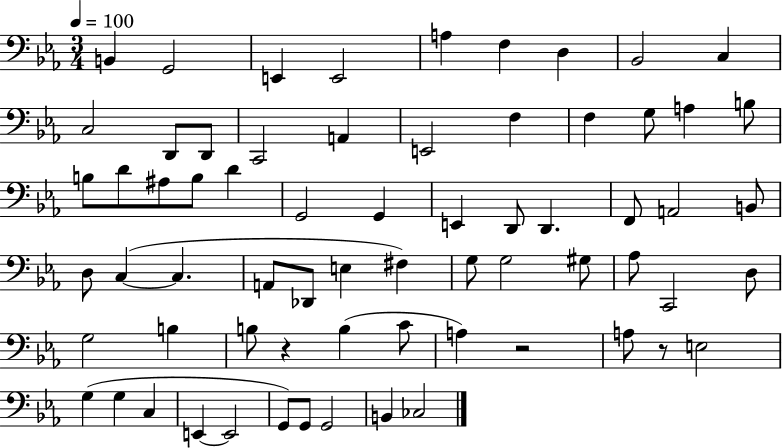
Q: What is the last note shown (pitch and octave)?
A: Cb3